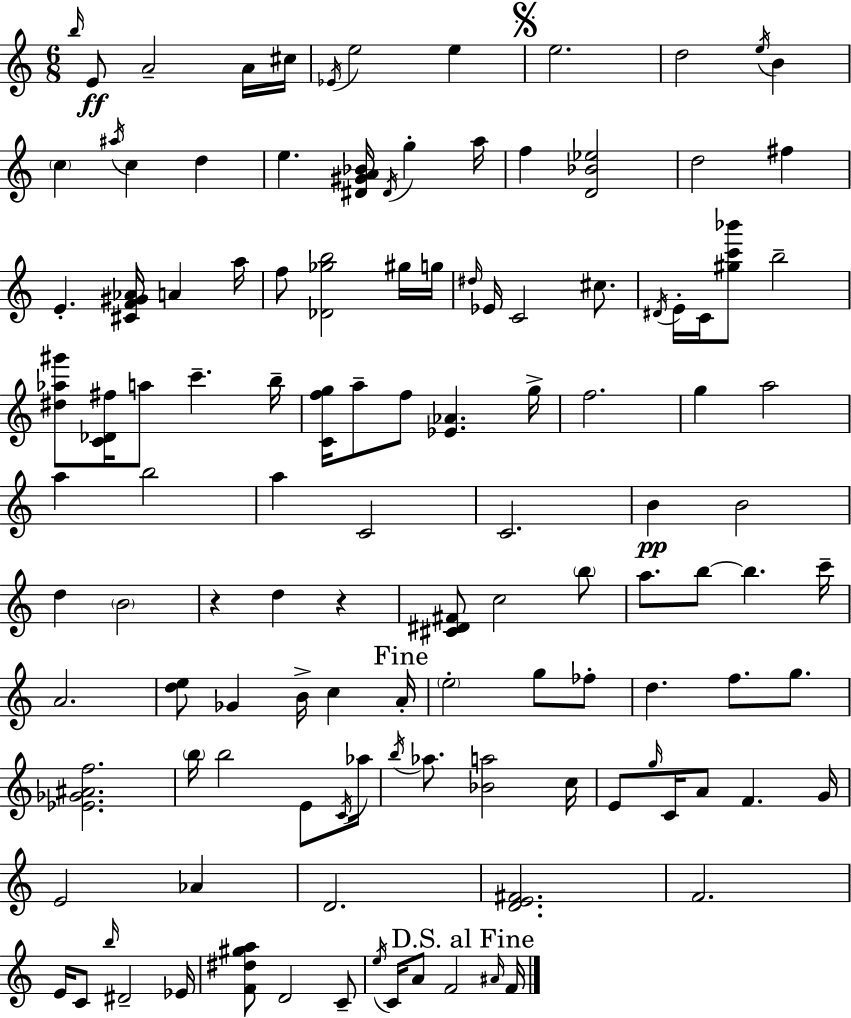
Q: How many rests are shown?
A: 2